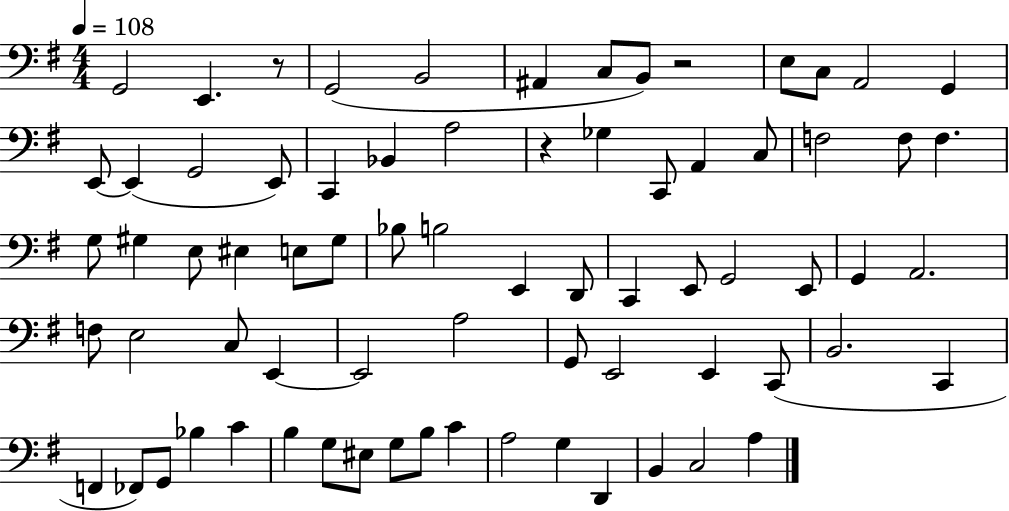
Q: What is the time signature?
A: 4/4